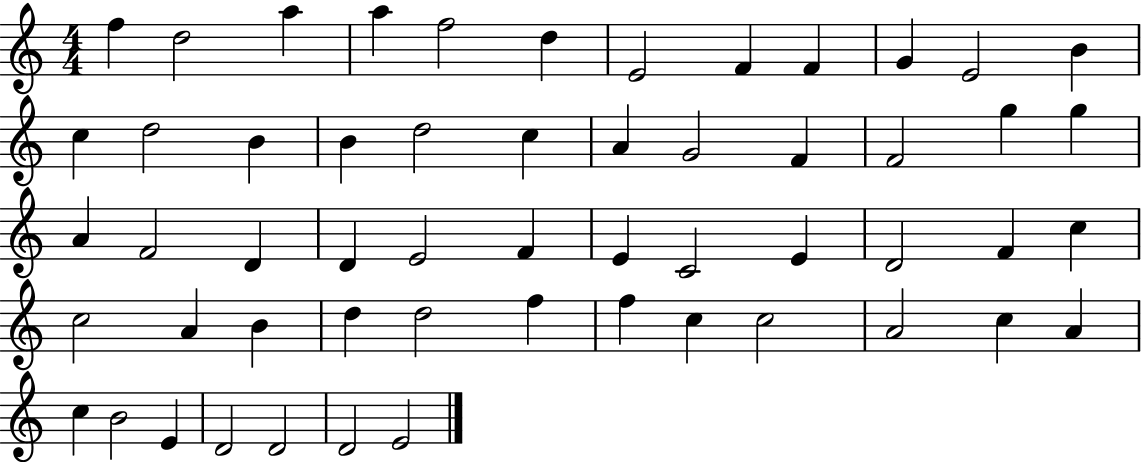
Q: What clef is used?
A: treble